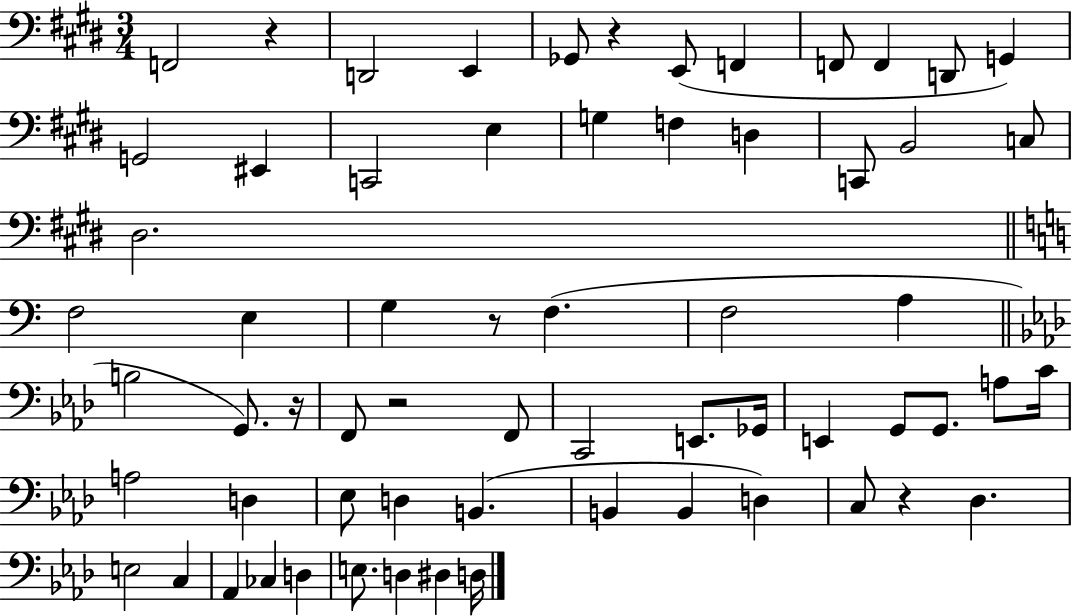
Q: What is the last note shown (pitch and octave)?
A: D3